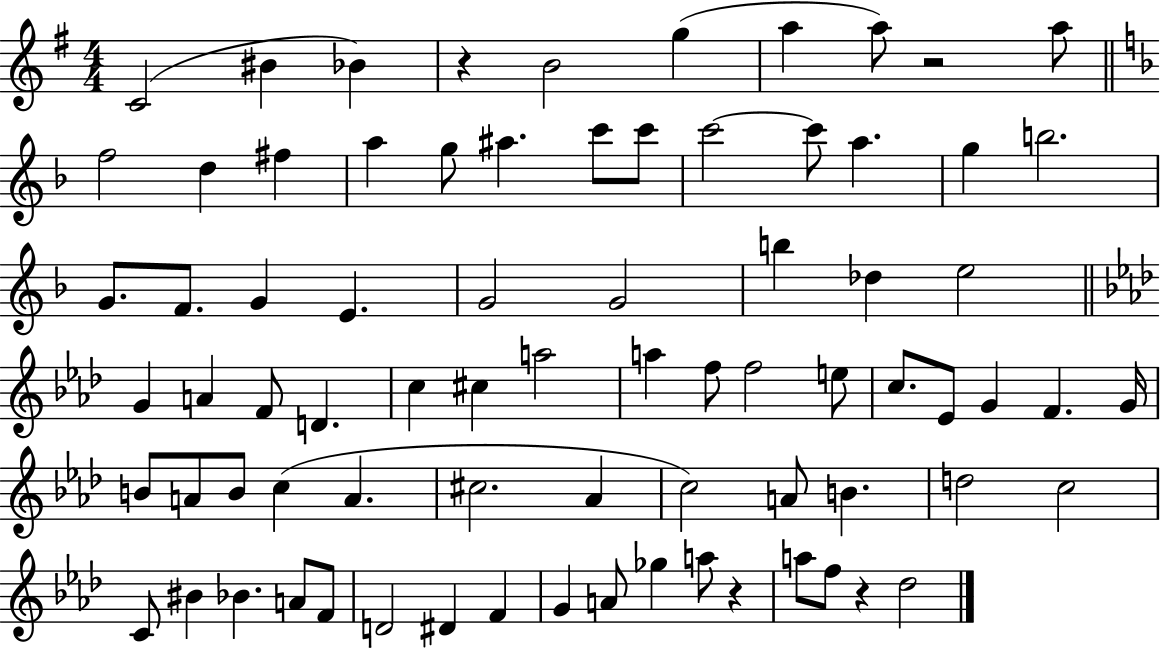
{
  \clef treble
  \numericTimeSignature
  \time 4/4
  \key g \major
  c'2( bis'4 bes'4) | r4 b'2 g''4( | a''4 a''8) r2 a''8 | \bar "||" \break \key f \major f''2 d''4 fis''4 | a''4 g''8 ais''4. c'''8 c'''8 | c'''2~ c'''8 a''4. | g''4 b''2. | \break g'8. f'8. g'4 e'4. | g'2 g'2 | b''4 des''4 e''2 | \bar "||" \break \key f \minor g'4 a'4 f'8 d'4. | c''4 cis''4 a''2 | a''4 f''8 f''2 e''8 | c''8. ees'8 g'4 f'4. g'16 | \break b'8 a'8 b'8 c''4( a'4. | cis''2. aes'4 | c''2) a'8 b'4. | d''2 c''2 | \break c'8 bis'4 bes'4. a'8 f'8 | d'2 dis'4 f'4 | g'4 a'8 ges''4 a''8 r4 | a''8 f''8 r4 des''2 | \break \bar "|."
}